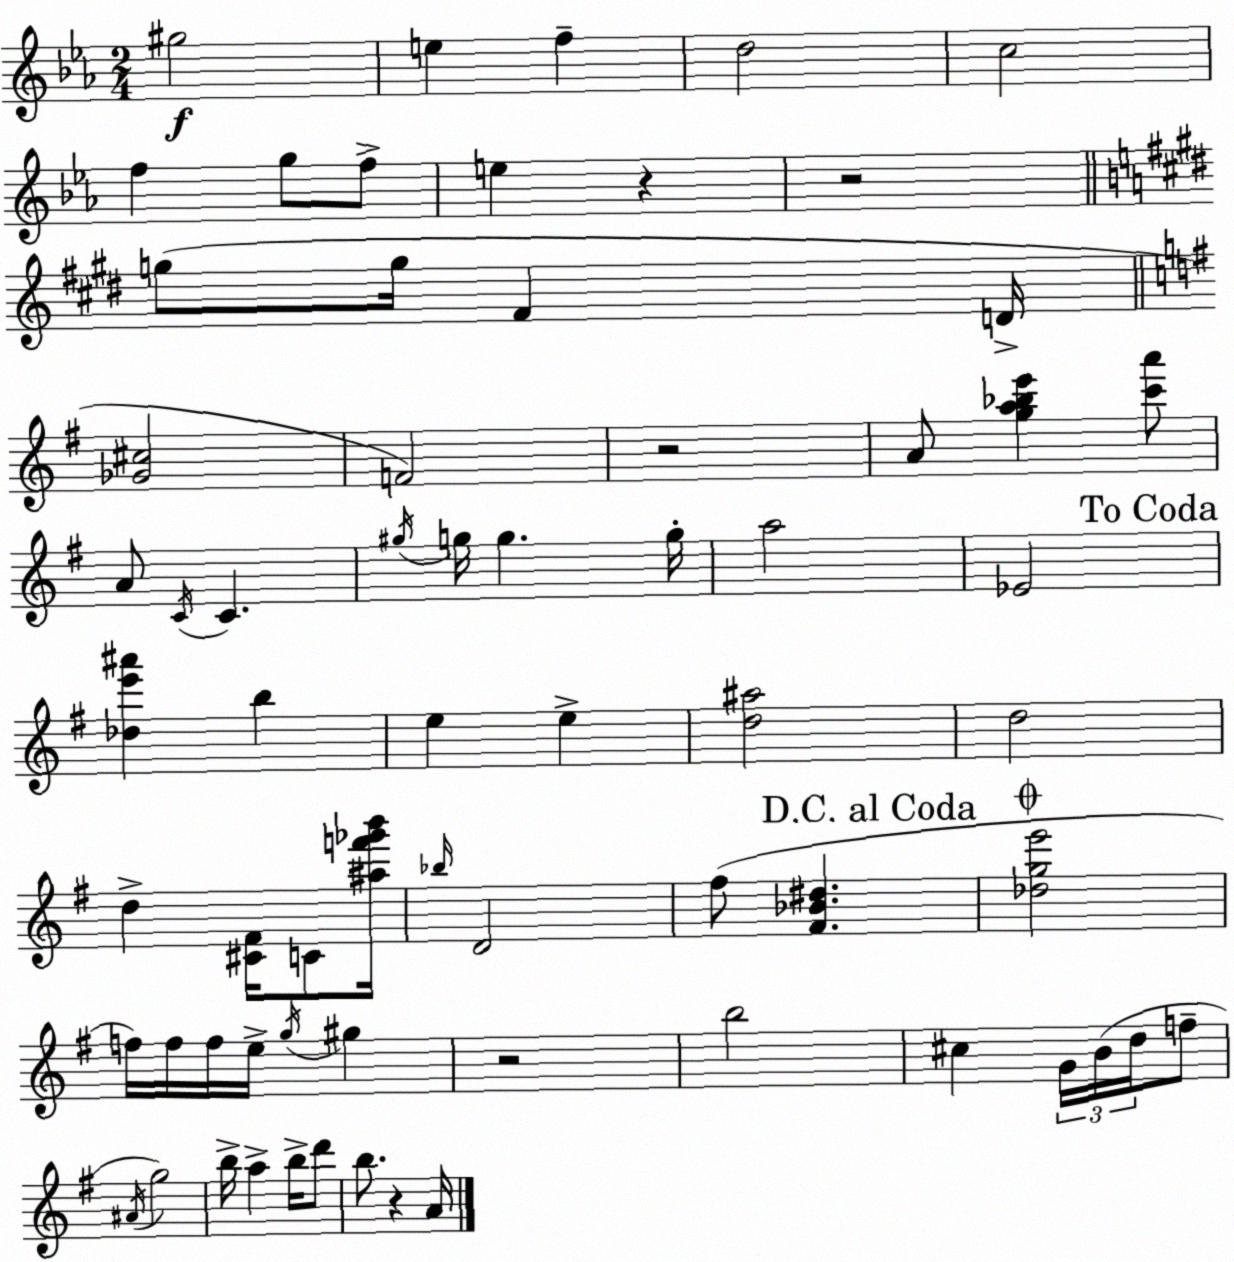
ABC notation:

X:1
T:
M:2/4
L:1/8
K:Cm
!f!^g4 | =e2 !tenuto!f2 | d4 | c4 |
f2 g !accent!f | =e2 z2 | z4 ||
K:E
(=g =g/2 F2 !accent!=D/2 ||
K:G
[_G^c]4 | =F4) | z4 | A [ga_be']2 [c'a'] |
A {/C/2} C3 | {/^g/2} =g/2 =g3 .=g/2 | a4 | _E4 "^To Coda"|
[_de'^a']2 b2 | e2 !accent!e2 | [d^a]4 | d4 |
!accent!d2 [^CF]/2 =C [^a=f'_g'b']/2 | {_b/2} D4 | (f [F_B^d]3 "^D.C. al Coda"| !coda![_dge']4 |
=f/2) =f/2 =f/2 !accent!e/2 {/g/2} ^g2 | z4 | b4 | ^c2 (3G/2 (B/2 d/2 !tenuto!=f |
{/^A/2} g4) | !accent!b/2 !accent!a2 !accent!b/2 d' | b3/2 z2 A/2 |]